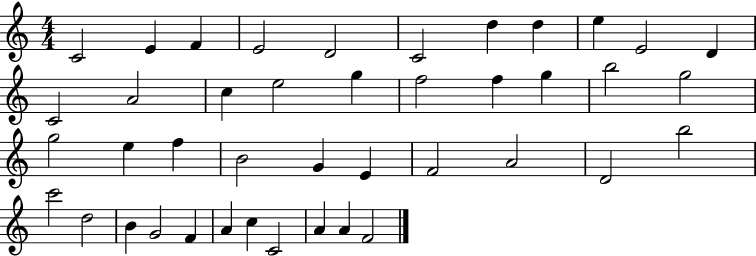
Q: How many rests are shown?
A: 0